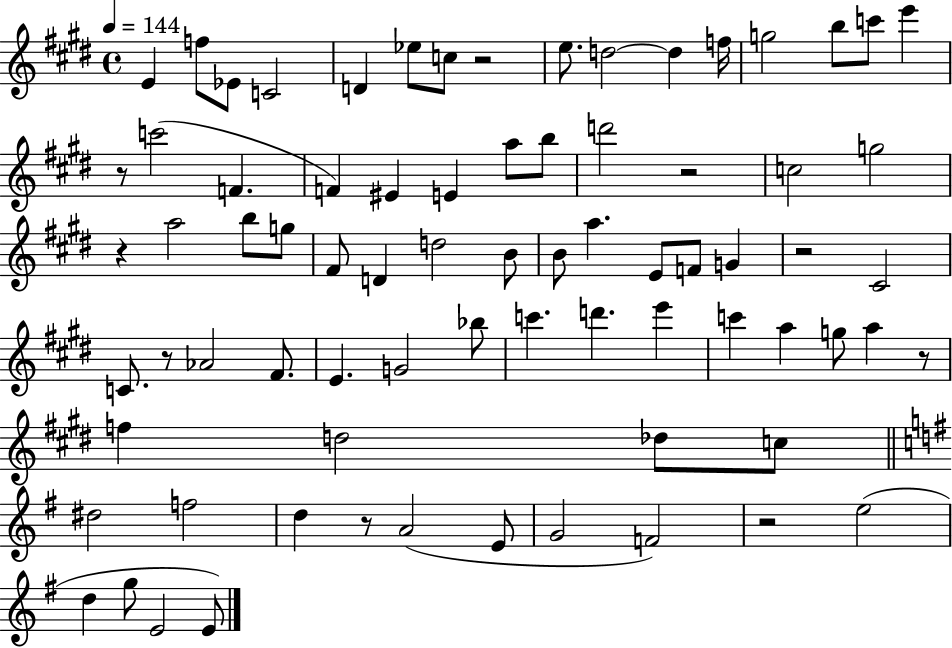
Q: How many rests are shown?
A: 9